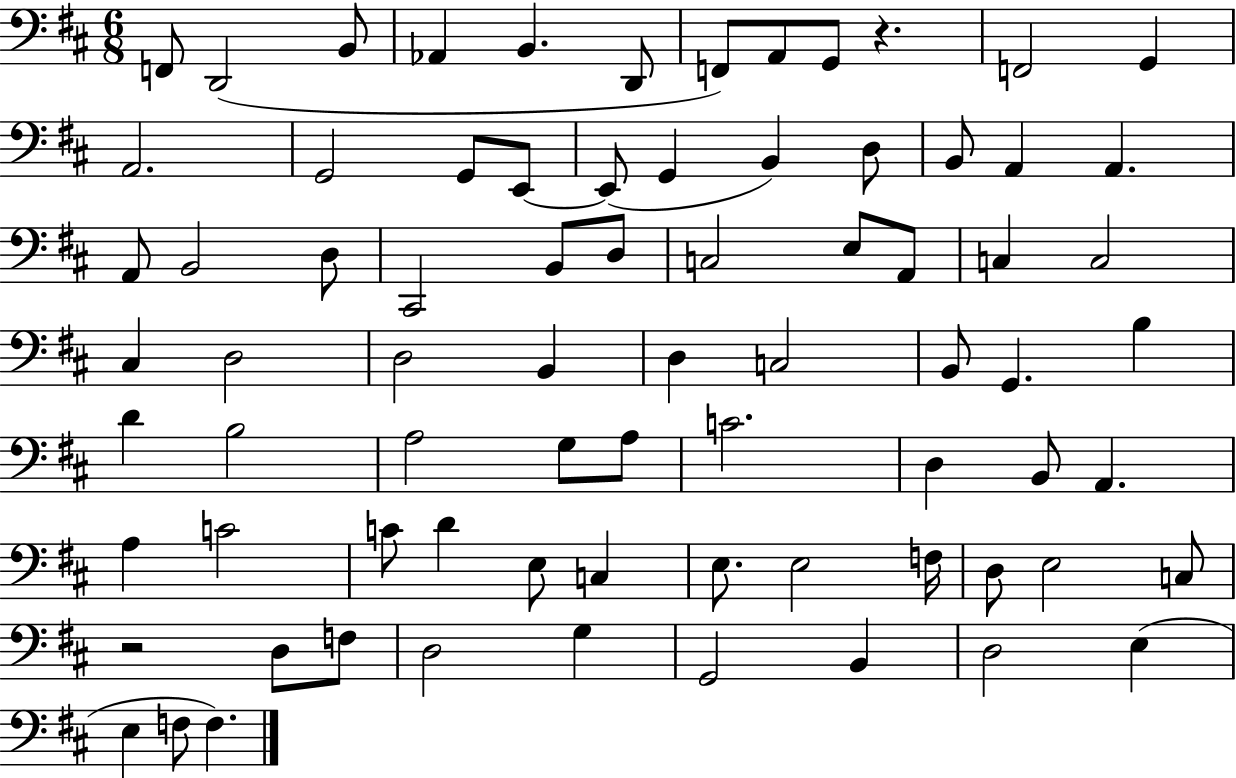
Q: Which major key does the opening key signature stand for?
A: D major